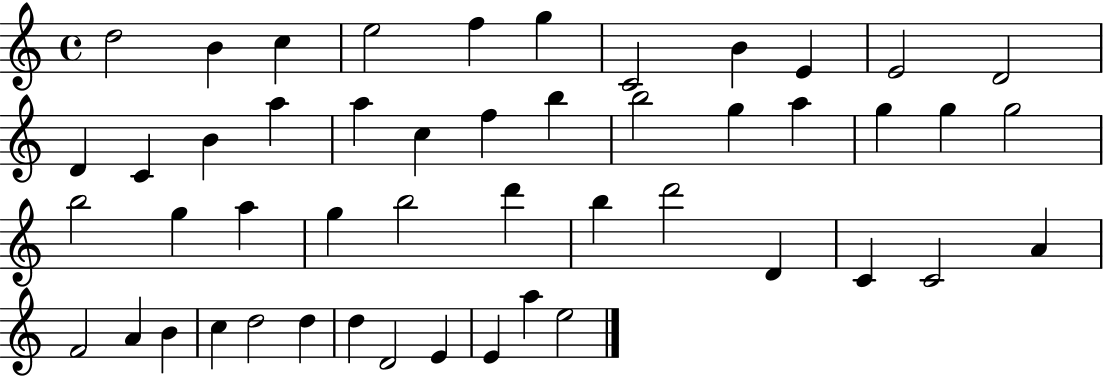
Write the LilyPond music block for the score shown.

{
  \clef treble
  \time 4/4
  \defaultTimeSignature
  \key c \major
  d''2 b'4 c''4 | e''2 f''4 g''4 | c'2 b'4 e'4 | e'2 d'2 | \break d'4 c'4 b'4 a''4 | a''4 c''4 f''4 b''4 | b''2 g''4 a''4 | g''4 g''4 g''2 | \break b''2 g''4 a''4 | g''4 b''2 d'''4 | b''4 d'''2 d'4 | c'4 c'2 a'4 | \break f'2 a'4 b'4 | c''4 d''2 d''4 | d''4 d'2 e'4 | e'4 a''4 e''2 | \break \bar "|."
}